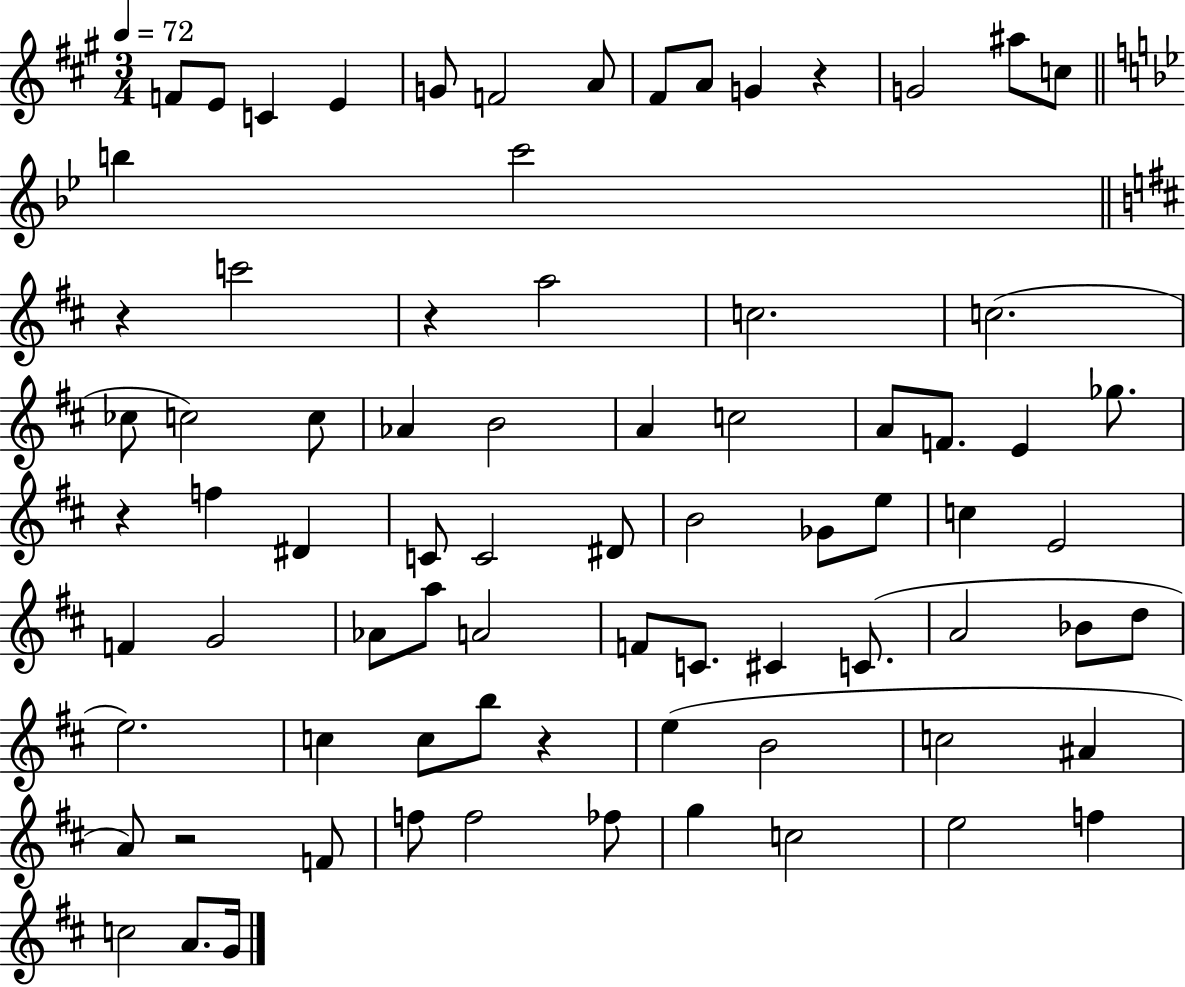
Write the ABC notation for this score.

X:1
T:
M:3/4
L:1/8
Q:1/4=72
K:A
=F E =C2 E2 | =G =F4 A | F A =G2 z2 | =G4 ^a =c ||
K:Gm
=b2 c'4 ||
K:Bm
z2 =c'4 | z2 a4 | =c6 | (=c6 |
_c =c4) =c | _A2 B4 | A2 =c4 | A =F3/2 E2 _g3/2 |
z2 =f2 ^D2 | =C =C4 ^D | B4 _G e | =c2 E4 |
=F2 G4 | _A =a =A4 | =F =C3/2 ^C2 (=C3/2 | A4 _B d |
e6) | =c2 =c b z2 | (e2 B4 | =c4 ^A2 |
A) z4 =F | =f =f4 _f | g2 =c4 | e4 =f2 |
=c4 A3/2 G/2 |]